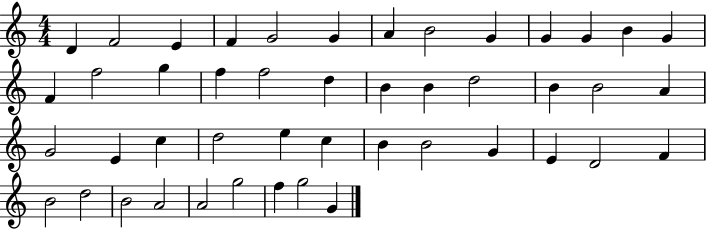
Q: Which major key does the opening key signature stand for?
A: C major